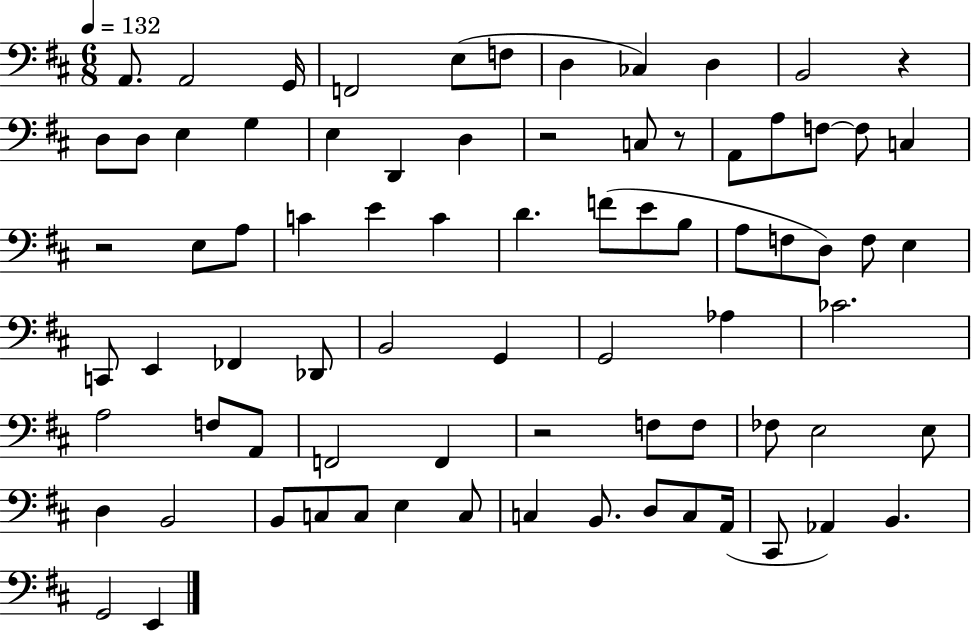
A2/e. A2/h G2/s F2/h E3/e F3/e D3/q Cb3/q D3/q B2/h R/q D3/e D3/e E3/q G3/q E3/q D2/q D3/q R/h C3/e R/e A2/e A3/e F3/e F3/e C3/q R/h E3/e A3/e C4/q E4/q C4/q D4/q. F4/e E4/e B3/e A3/e F3/e D3/e F3/e E3/q C2/e E2/q Fb2/q Db2/e B2/h G2/q G2/h Ab3/q Cb4/h. A3/h F3/e A2/e F2/h F2/q R/h F3/e F3/e Fb3/e E3/h E3/e D3/q B2/h B2/e C3/e C3/e E3/q C3/e C3/q B2/e. D3/e C3/e A2/s C#2/e Ab2/q B2/q. G2/h E2/q